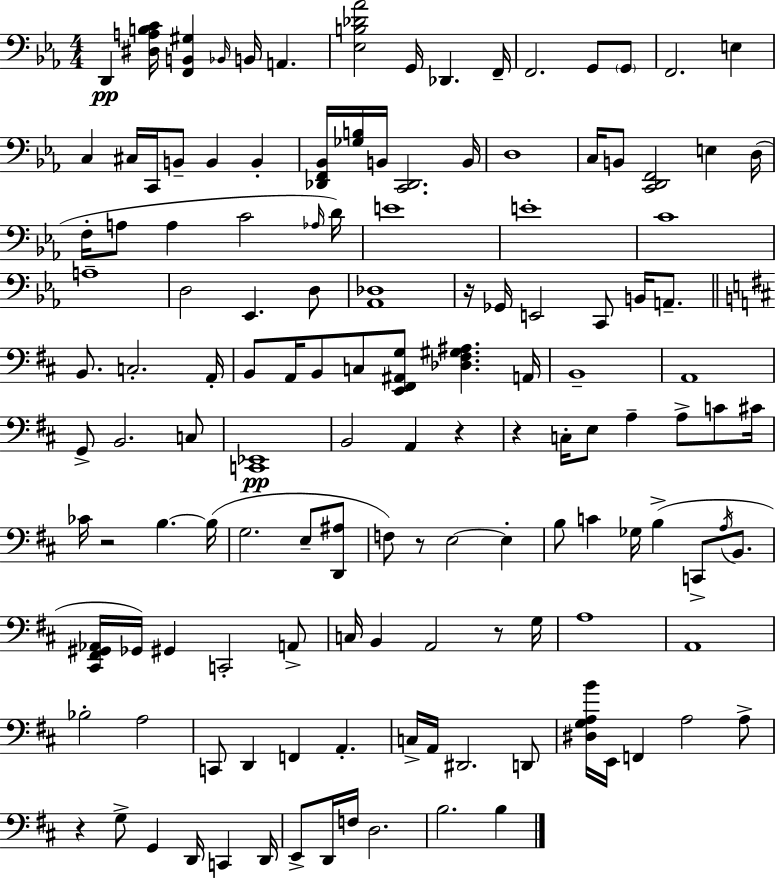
{
  \clef bass
  \numericTimeSignature
  \time 4/4
  \key c \minor
  d,4\pp <dis a b c'>16 <f, b, gis>4 \grace { bes,16 } b,16 a,4. | <ees b des' aes'>2 g,16 des,4. f,16-- | f,2. g,8 \parenthesize g,8 | f,2. e4 | \break c4 cis16 c,16 b,8-- b,4 b,4-. | <des, f, bes,>16 <ges b>16 b,16 <c, des,>2. b,16 | d1 | c16 b,8 <c, d, f,>2 e4 d16( | \break f16-. a8 a4 c'2 \grace { aes16 }) d'16 | e'1 | e'1-. | c'1 | \break a1-- | d2 ees,4. d8 | <aes, des>1 | r16 ges,16 e,2 c,8 b,16 a,8.-- | \break \bar "||" \break \key b \minor b,8. c2.-. a,16-. | b,8 a,16 b,8 c8 <e, fis, ais, g>8 <des fis gis ais>4. a,16 | b,1-- | a,1 | \break g,8-> b,2. c8 | <c, ees,>1\pp | b,2 a,4 r4 | r4 c16-. e8 a4-- a8-> c'8 cis'16 | \break ces'16 r2 b4.~ b16( | g2. e8-- <d, ais>8 | f8) r8 e2~ e4-. | b8 c'4 ges16 b4->( c,8-> \acciaccatura { a16 } b,8. | \break <cis, fis, gis, aes,>16 ges,16) gis,4 c,2-. a,8-> | c16 b,4 a,2 r8 g16 | a1 | a,1 | \break bes2-. a2 | c,8 d,4 f,4 a,4.-. | c16-> a,16 dis,2. d,8 | <dis g a b'>16 e,16 f,4 a2 a8-> | \break r4 g8-> g,4 d,16 c,4 d,16 | e,8-> d,16 f16 d2. | b2. b4 | \bar "|."
}